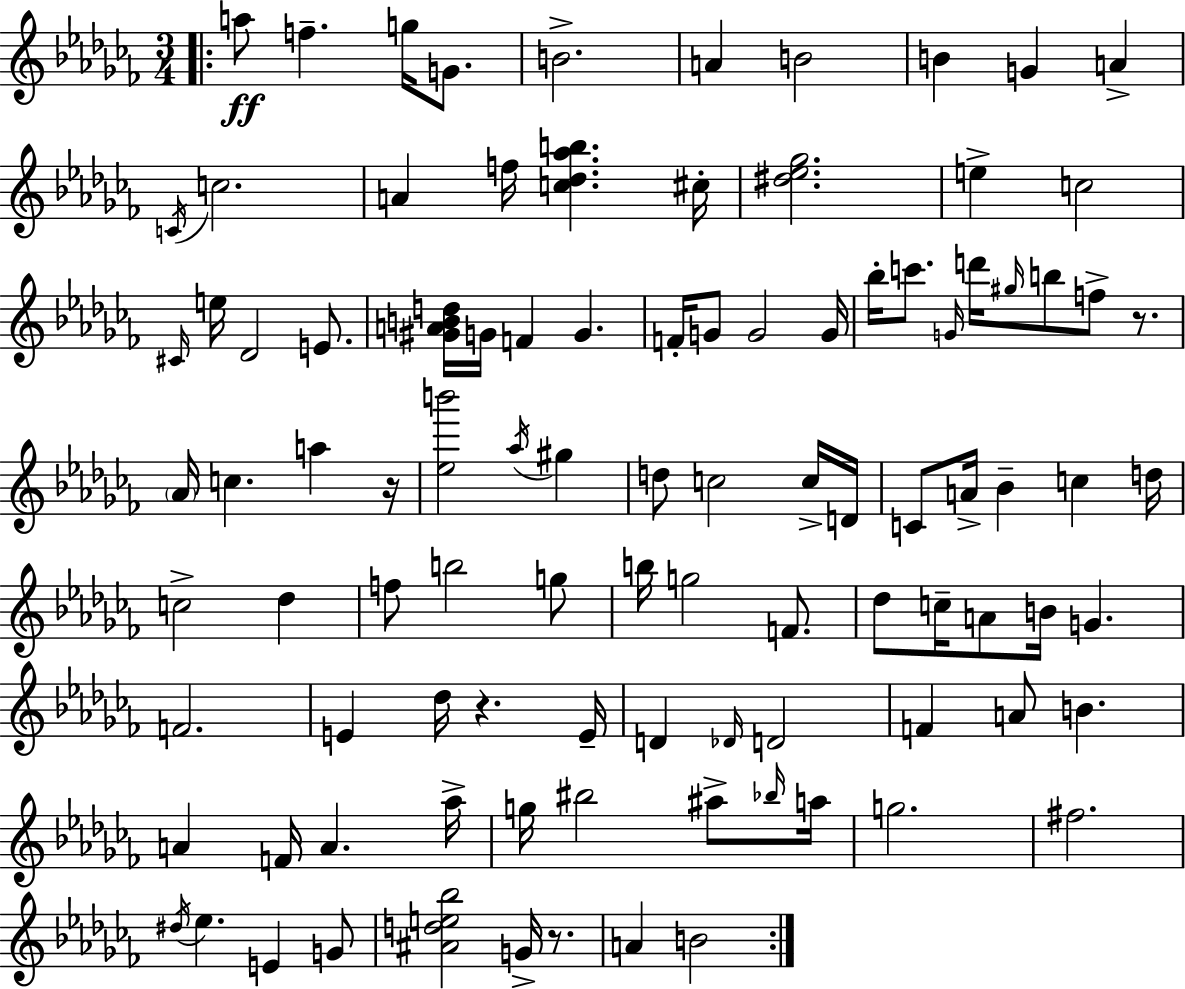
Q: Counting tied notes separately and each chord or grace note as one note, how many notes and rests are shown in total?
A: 99